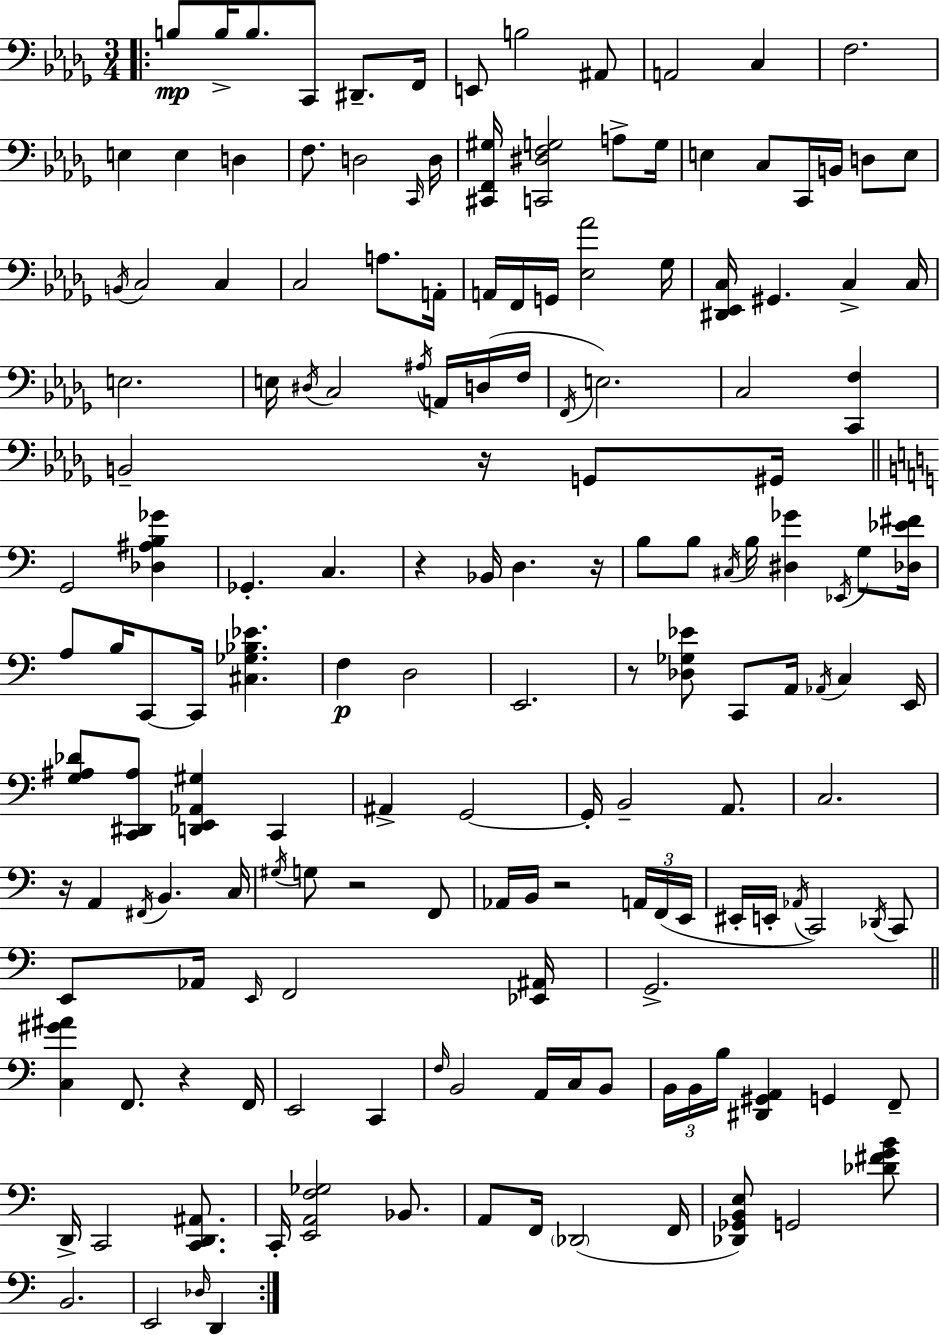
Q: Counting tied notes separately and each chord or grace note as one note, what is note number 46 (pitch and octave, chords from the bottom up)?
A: E3